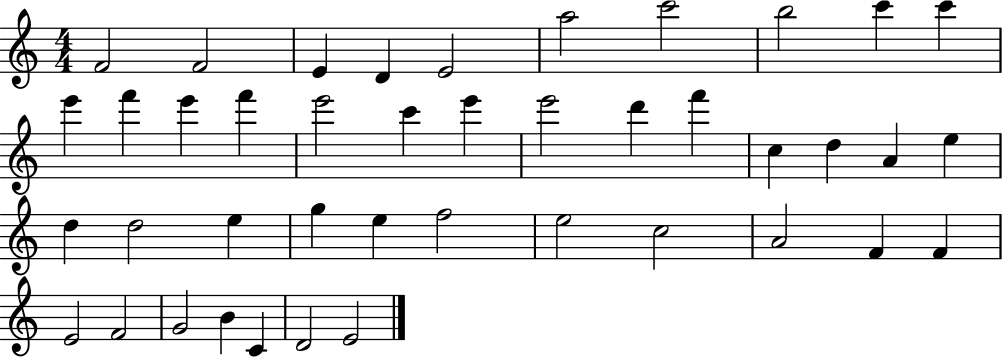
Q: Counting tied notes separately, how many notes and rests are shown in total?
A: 42